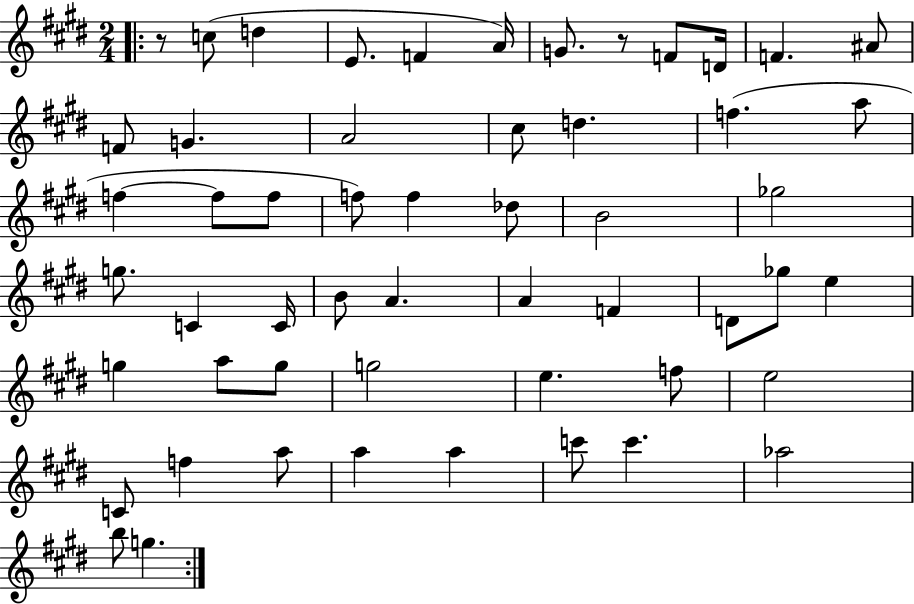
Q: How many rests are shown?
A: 2